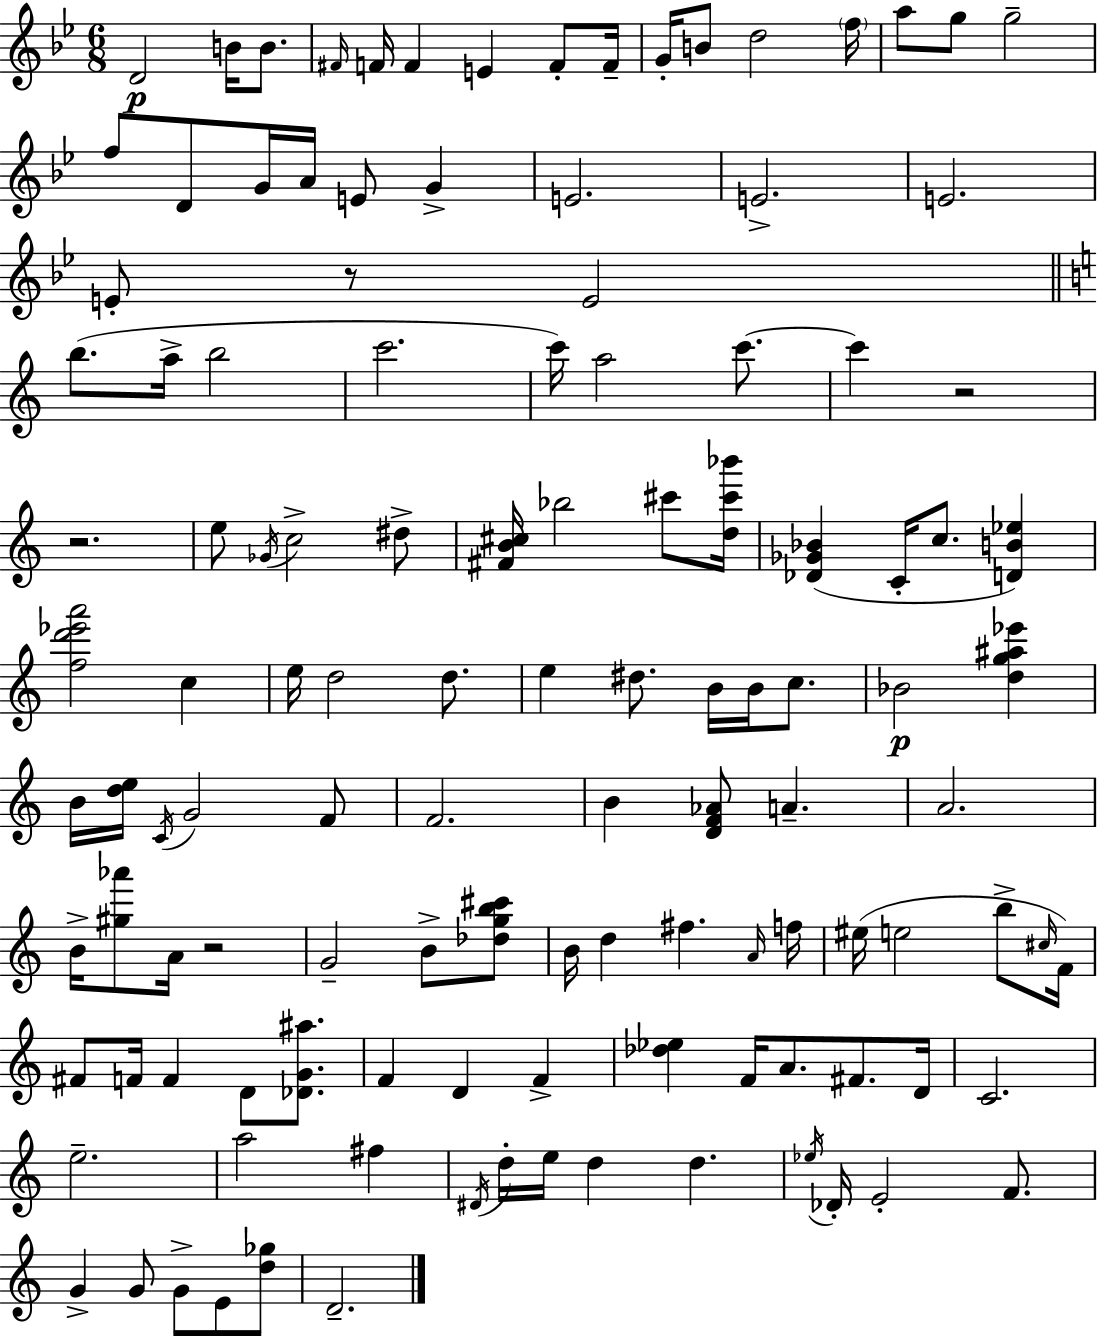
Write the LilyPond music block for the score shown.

{
  \clef treble
  \numericTimeSignature
  \time 6/8
  \key bes \major
  d'2\p b'16 b'8. | \grace { fis'16 } f'16 f'4 e'4 f'8-. f'16-- | g'16-. b'8 d''2 \parenthesize f''16 | a''8 g''8 g''2-- | \break f''8 d'8 g'16 a'16 e'8 g'4-> | e'2. | e'2.-> | e'2. | \break e'8-. r8 e'2 | \bar "||" \break \key a \minor b''8.( a''16-> b''2 | c'''2. | c'''16) a''2 c'''8.~ | c'''4 r2 | \break r2. | e''8 \acciaccatura { ges'16 } c''2-> dis''8-> | <fis' b' cis''>16 bes''2 cis'''8 <d'' cis''' bes'''>16 | <des' ges' bes'>4( c'16-. c''8. <d' b' ees''>4) | \break <f'' d''' ees''' a'''>2 c''4 | e''16 d''2 d''8. | e''4 dis''8. b'16 b'16 c''8. | bes'2\p <d'' g'' ais'' ees'''>4 | \break b'16 <d'' e''>16 \acciaccatura { c'16 } g'2 f'8 | f'2. | b'4 <d' f' aes'>8 a'4.-- | a'2. | \break b'16-> <gis'' aes'''>8 a'16 r2 | g'2-- b'8-> <des'' g'' b'' cis'''>8 | b'16 d''4 fis''4. \grace { a'16 } f''16 | eis''16( e''2 b''8-> \grace { cis''16 } f'16) | \break fis'8 f'16 f'4 d'8 <des' g' ais''>8. | f'4 d'4 f'4-> | <des'' ees''>4 f'16 a'8. fis'8. d'16 | c'2. | \break e''2.-- | a''2 fis''4 | \acciaccatura { dis'16 } d''16-. e''16 d''4 d''4. | \acciaccatura { ees''16 } des'16-. e'2-. f'8. | \break g'4-> g'8 g'8-> e'8 <d'' ges''>8 | d'2.-- | \bar "|."
}